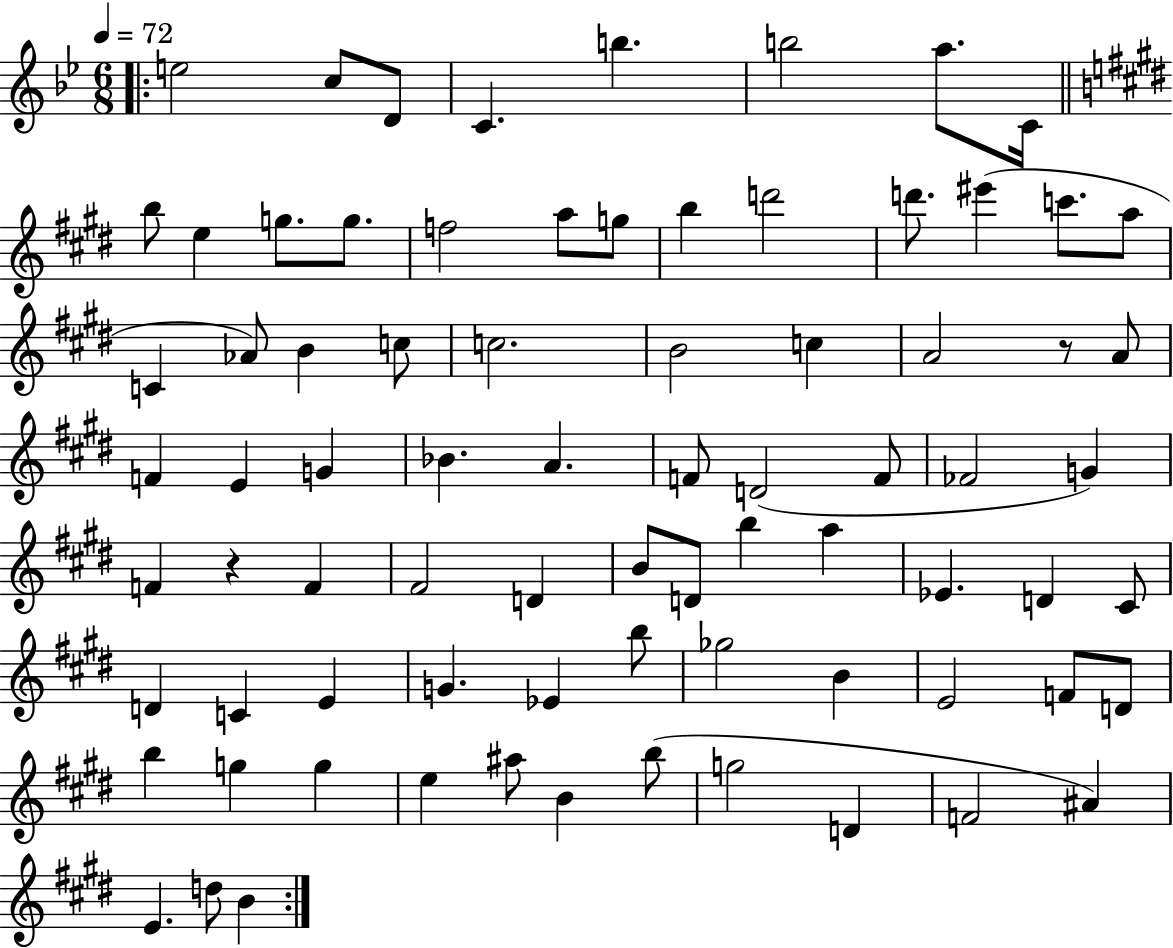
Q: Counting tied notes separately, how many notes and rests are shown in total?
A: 78